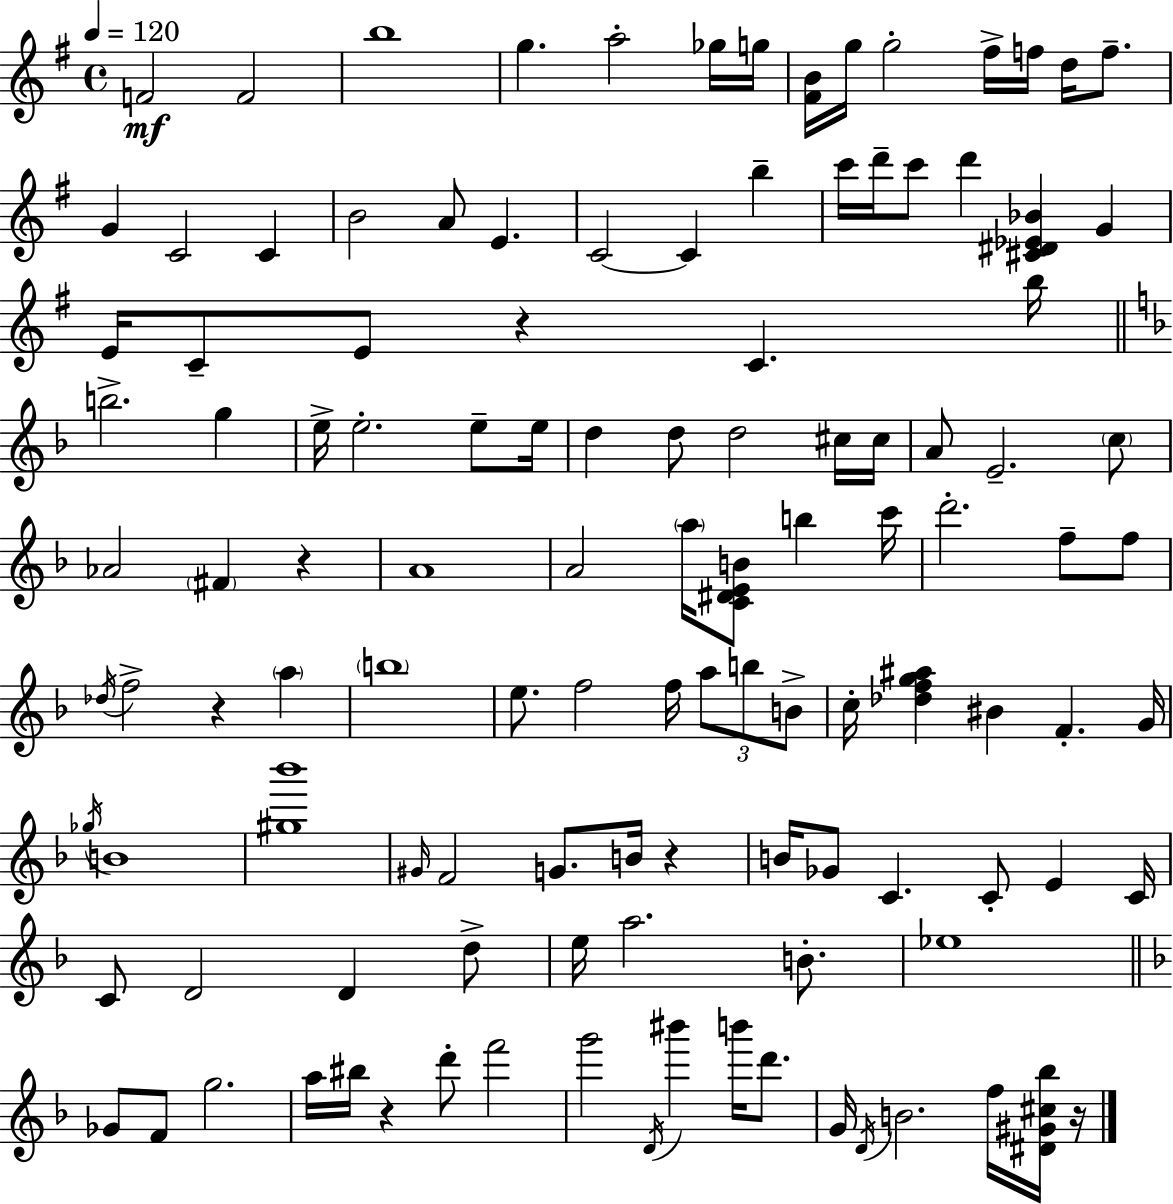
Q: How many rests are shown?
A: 6